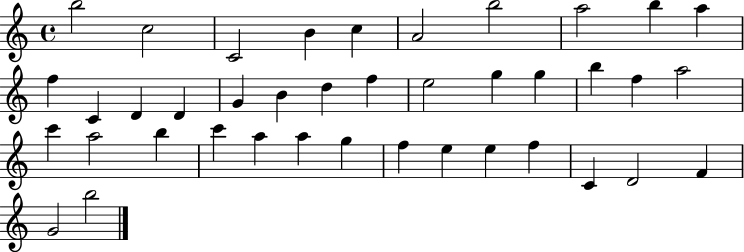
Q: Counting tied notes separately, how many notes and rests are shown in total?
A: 40